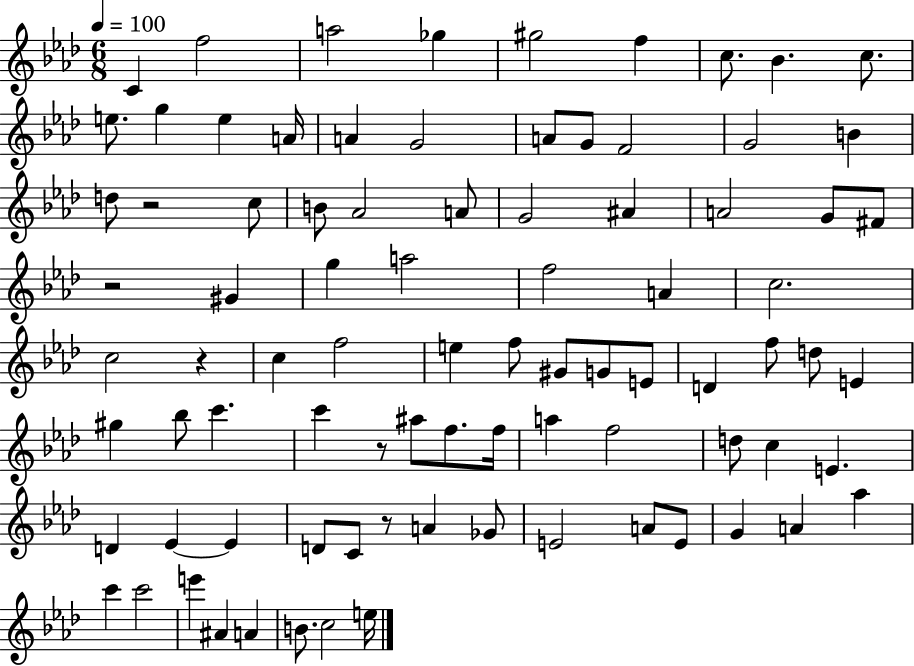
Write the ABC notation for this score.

X:1
T:
M:6/8
L:1/8
Q:1/4=100
K:Ab
C2 f4 | =a4 _g2 | ^g4 f2 | c3/2 B3 c3/2 |
=e3/2 g2 =e2 =A/2 | =A2 G4 | =A G F4 | G4 =B2 |
=d z4 c | =B A4 =A | G4 ^A2 | =A4 G ^F |
z4 ^G2 | g2 =a4 | f4 =A2 | c6 |
c4 z2 | c2 f4 | =e2 f ^G =G =E | =D2 f =d =E2 |
^g2 b c'3 | c'2 z ^a f3/2 f/2 | =a2 f4 | =d c2 =E3 |
=D2 E2- E2 | =D C z =A2 _G | =E4 =A =E | G2 =A2 _a2 |
c'2 c'4 | =e'2 ^A2 =A2 | =B3/2 c4 =e/2 |]